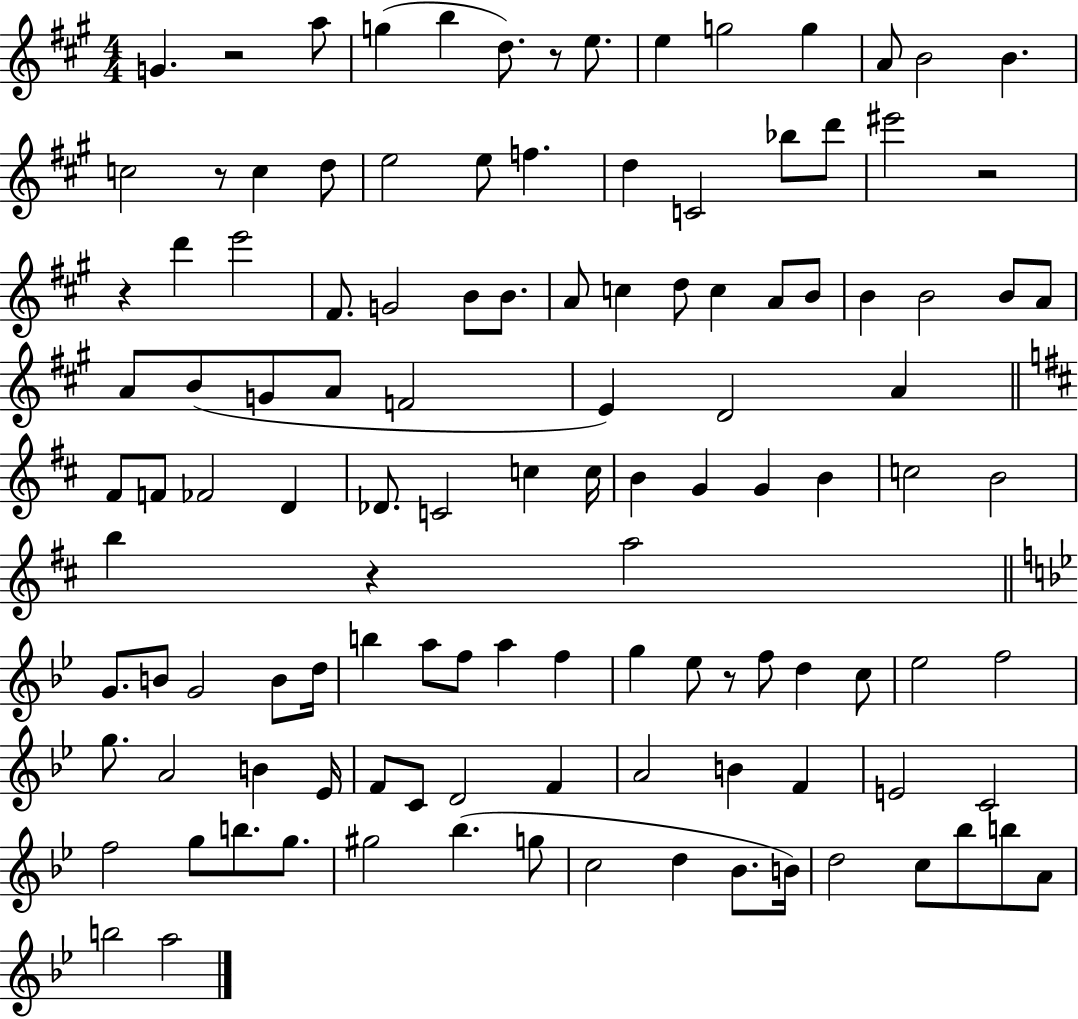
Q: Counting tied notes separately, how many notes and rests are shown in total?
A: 118